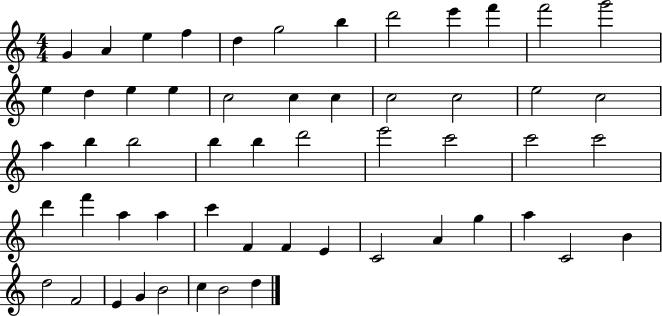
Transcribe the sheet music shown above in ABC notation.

X:1
T:
M:4/4
L:1/8
K:C
G2 A2 e2 f2 | d2 g4 b2 | d'4 e'2 f'2 | f'4 g'4 |
e2 d2 e2 e2 | c4 c2 c2 | c4 c4 | e4 c4 |
a2 b2 b4 | b2 b2 d'4 | e'4 c'4 | c'4 c'4 |
d'2 f'2 a2 a2 | c'2 F2 F2 E2 | C4 A2 g2 | a2 C4 B2 |
d4 F4 | E2 G2 B4 | c2 B4 d2 |]